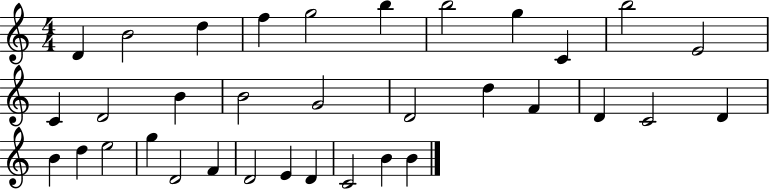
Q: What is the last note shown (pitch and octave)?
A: B4